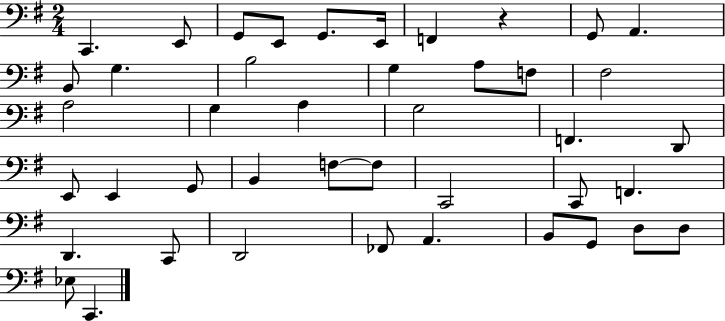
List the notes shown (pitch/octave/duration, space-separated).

C2/q. E2/e G2/e E2/e G2/e. E2/s F2/q R/q G2/e A2/q. B2/e G3/q. B3/h G3/q A3/e F3/e F#3/h A3/h G3/q A3/q G3/h F2/q. D2/e E2/e E2/q G2/e B2/q F3/e F3/e C2/h C2/e F2/q. D2/q. C2/e D2/h Fb2/e A2/q. B2/e G2/e D3/e D3/e Eb3/e C2/q.